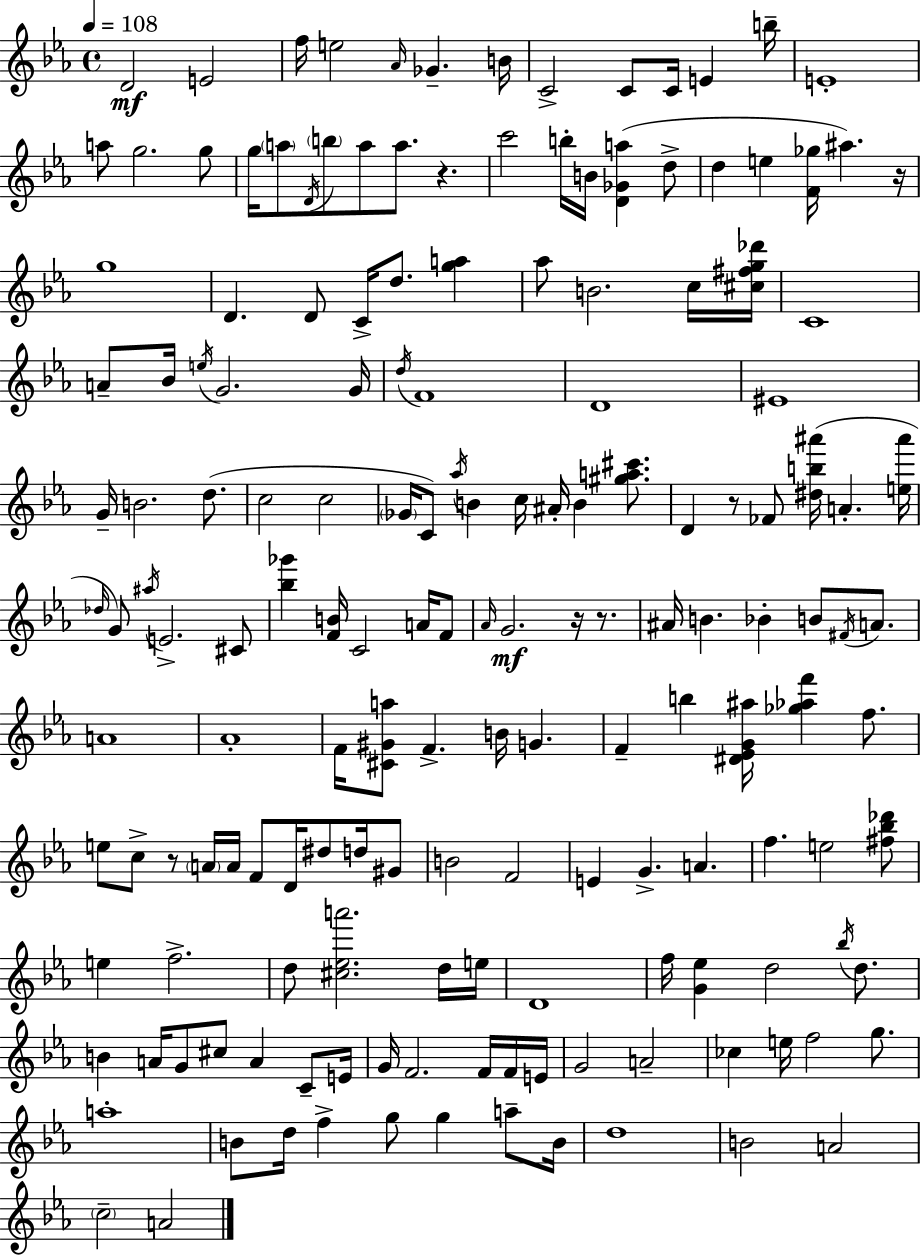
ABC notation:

X:1
T:
M:C
L:1/8
Q:1/4=108
K:Eb
!mf!D4 =E4 | f/2 =e4 {A/2} !tenuto!_G3 =B/2 | !accent!C4 C C/2 =E2 !tenuto!=b/2 | .=E8 |
=a g6 g | g/2 =a {/D/2} =b =a =a3/2 z3 | c'4 .=b/2 =B/2 ([D_G=a]2 !accent!d | d2 =e2 [F_g]/2 ^a3) z/2 |
g8 | D3 D !accent!C/2 d3/2 [g=a]2 | a =B6 c/2 [^c^fg_d']/2 | C8 |
!tenuto!=A B/2 {/=e/2} G6 G/2 | {/d/2} F8 | D8 | ^E8 |
!tenuto!G/2 =B6 (d3/2 | c4 c4 | _G/2 C) {/a/2} =B2 c/2 .^A/2 =B2 [^g=a^c']3/2 | D2 z _F ([^d=b^a']/2 .=A3 [=e^a']/2 |
{_d/2} G) {/^a/2} !accent!=E6 ^C | [b_g']2 [F=B]/2 C4 =A/2 F | {A/2} !mf!G6 z/2 z3/2 | ^A/2 =B3 ._B2 =B {/^F/2} =A3/2 |
=A8 | .A8 | F/2 [^C^G=a] !accent!F3 =B/2 =G3 | !tenuto!F2 =b2 [^DEG^a]/2 [_g_af']2 f3/2 |
=e !accent!c z =A/2 =A/2 F D/2 ^d =d/2 ^G | =B4 F4 | =E2 !accent!G3 =A3 | f3 =e4 [^fb_d'] |
=e2 !accent!f6 | d [^ce=a']6 d/2 =e/2 | D8 | f/2 [Ge]2 d4 {/b/2} d3/2 |
=B2 =A/2 G ^c =A2 !tenuto!=C =E/2 | G/2 F6 F/2 F/2 =E/2 | G4 !tenuto!=A4 | _c2 =e/2 f4 g3/2 |
.=a8 | =B d/2 !accent!f2 g g2 !tenuto!=a =B/2 | d8 | =B4 =A4 |
!tenuto!c4 =A4 |]